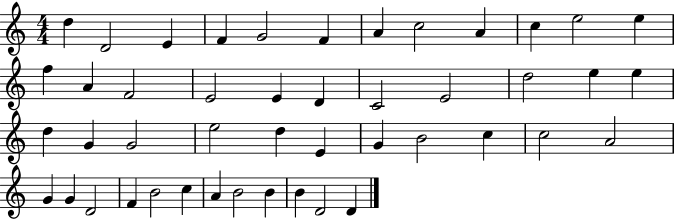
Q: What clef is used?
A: treble